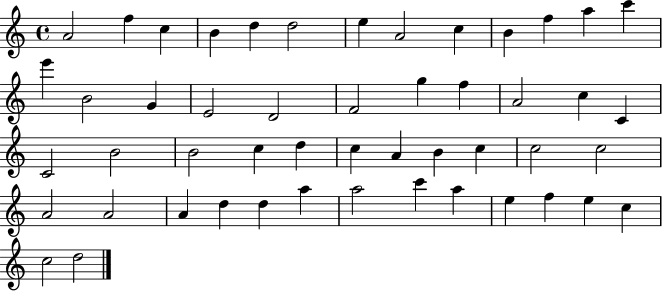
{
  \clef treble
  \time 4/4
  \defaultTimeSignature
  \key c \major
  a'2 f''4 c''4 | b'4 d''4 d''2 | e''4 a'2 c''4 | b'4 f''4 a''4 c'''4 | \break e'''4 b'2 g'4 | e'2 d'2 | f'2 g''4 f''4 | a'2 c''4 c'4 | \break c'2 b'2 | b'2 c''4 d''4 | c''4 a'4 b'4 c''4 | c''2 c''2 | \break a'2 a'2 | a'4 d''4 d''4 a''4 | a''2 c'''4 a''4 | e''4 f''4 e''4 c''4 | \break c''2 d''2 | \bar "|."
}